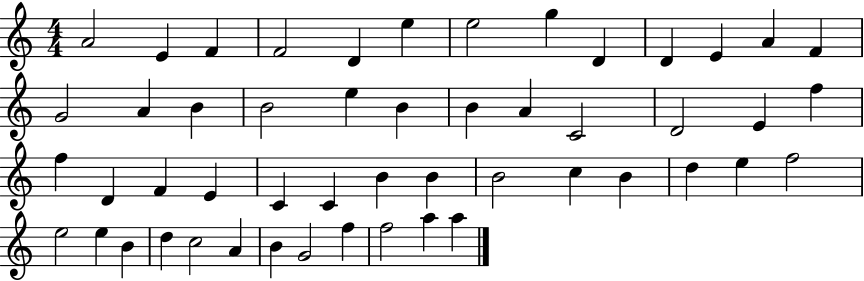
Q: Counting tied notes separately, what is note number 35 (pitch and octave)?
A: C5